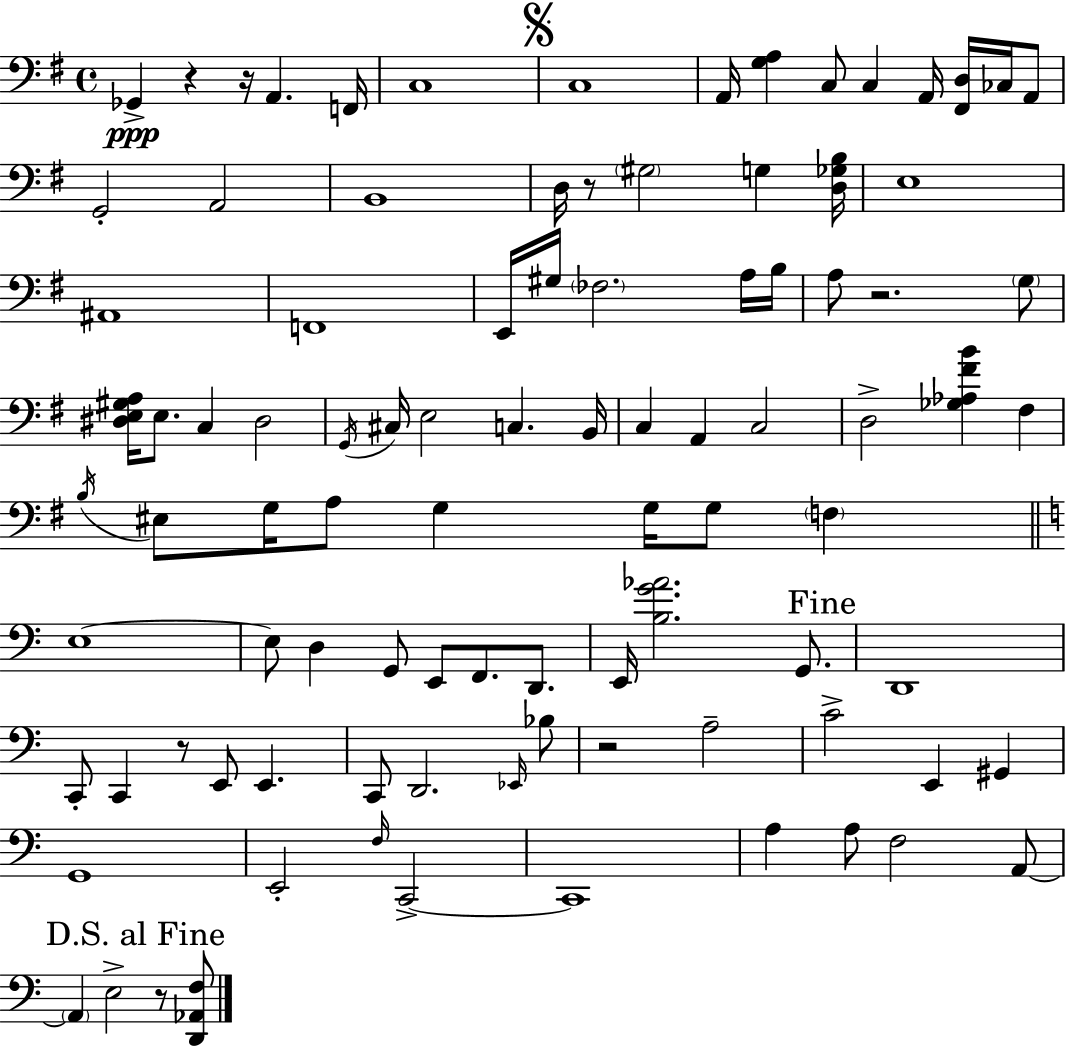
Gb2/q R/q R/s A2/q. F2/s C3/w C3/w A2/s [G3,A3]/q C3/e C3/q A2/s [F#2,D3]/s Cb3/s A2/e G2/h A2/h B2/w D3/s R/e G#3/h G3/q [D3,Gb3,B3]/s E3/w A#2/w F2/w E2/s G#3/s Fb3/h. A3/s B3/s A3/e R/h. G3/e [D#3,E3,G#3,A3]/s E3/e. C3/q D#3/h {G2/s} C#3/s E3/h C3/q. B2/s C3/q A2/q C3/h D3/h [Gb3,Ab3,F#4,B4]/q F#3/q {B3/s} E#3/e G3/s A3/e G3/q G3/s G3/e F3/q E3/w E3/e D3/q G2/e E2/e F2/e. D2/e. E2/s [B3,G4,Ab4]/h. G2/e. D2/w C2/e C2/q R/e E2/e E2/q. C2/e D2/h. {Eb2/s} Bb3/e R/h A3/h C4/h E2/q G#2/q G2/w E2/h {F3/s} C2/h C2/w A3/q A3/e F3/h A2/e A2/q E3/h R/e [D2,Ab2,F3]/e